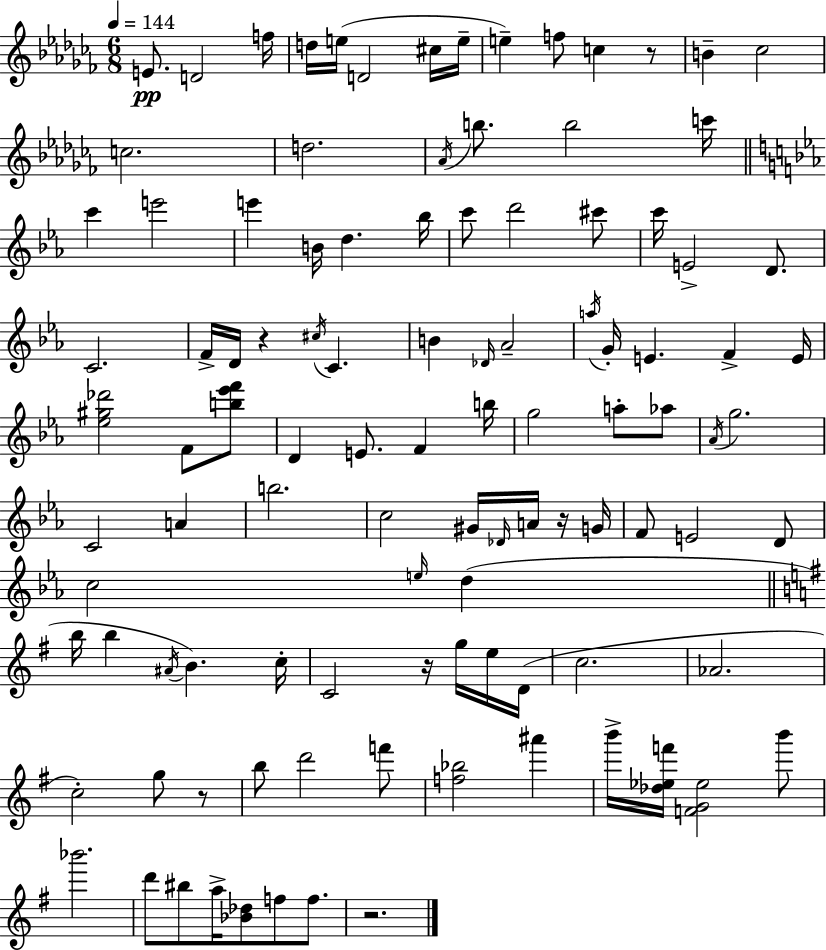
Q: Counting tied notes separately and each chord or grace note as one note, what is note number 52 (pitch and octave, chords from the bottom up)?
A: G5